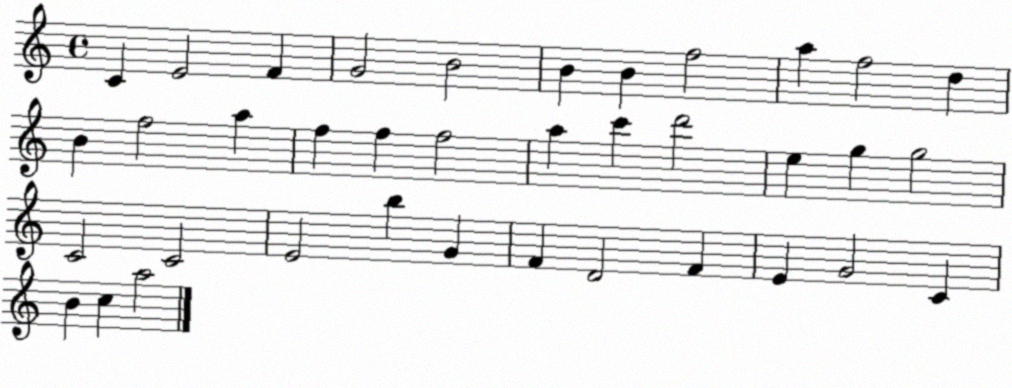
X:1
T:
M:C
L:1/8
K:C
C2 E4 F2 | G4 B4 | B2 B2 f4 | a2 f4 d2 |
B2 f4 a2 | f2 f2 f4 | a2 c'2 d'4 | e2 g2 g4 |
C4 C4 | E4 b2 G2 | F2 D4 F2 | E2 G4 C2 |
B2 c2 a4 |]